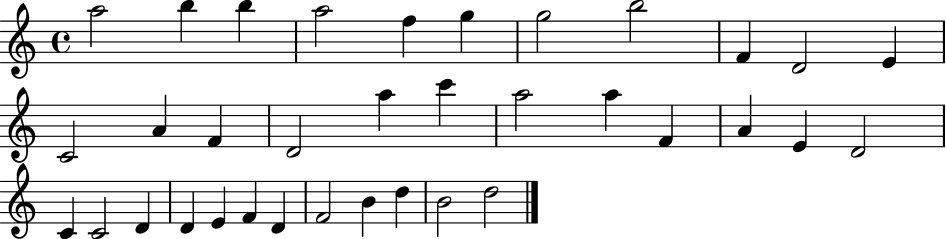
A5/h B5/q B5/q A5/h F5/q G5/q G5/h B5/h F4/q D4/h E4/q C4/h A4/q F4/q D4/h A5/q C6/q A5/h A5/q F4/q A4/q E4/q D4/h C4/q C4/h D4/q D4/q E4/q F4/q D4/q F4/h B4/q D5/q B4/h D5/h